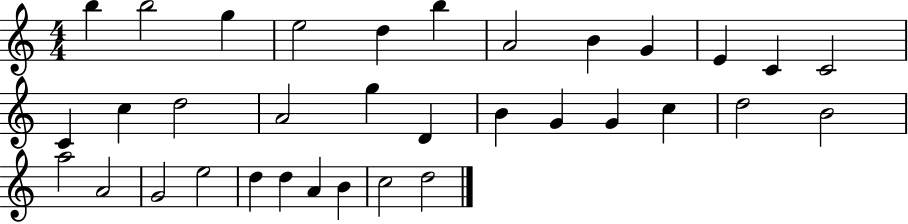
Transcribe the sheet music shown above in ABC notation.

X:1
T:
M:4/4
L:1/8
K:C
b2 b4 g2 | e4 d2 b2 | A4 B2 G2 | E2 C2 C4 |
C2 c2 d4 | A4 g2 D2 | B2 G2 G2 c2 | d4 B4 |
a4 A4 | G4 e4 | d2 d2 A2 B2 | c4 d4 |]